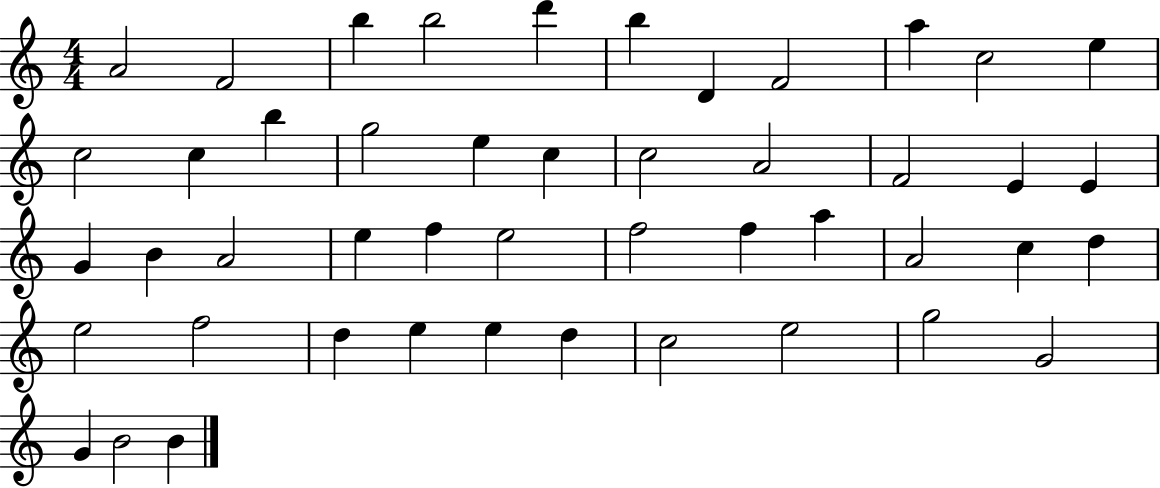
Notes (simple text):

A4/h F4/h B5/q B5/h D6/q B5/q D4/q F4/h A5/q C5/h E5/q C5/h C5/q B5/q G5/h E5/q C5/q C5/h A4/h F4/h E4/q E4/q G4/q B4/q A4/h E5/q F5/q E5/h F5/h F5/q A5/q A4/h C5/q D5/q E5/h F5/h D5/q E5/q E5/q D5/q C5/h E5/h G5/h G4/h G4/q B4/h B4/q